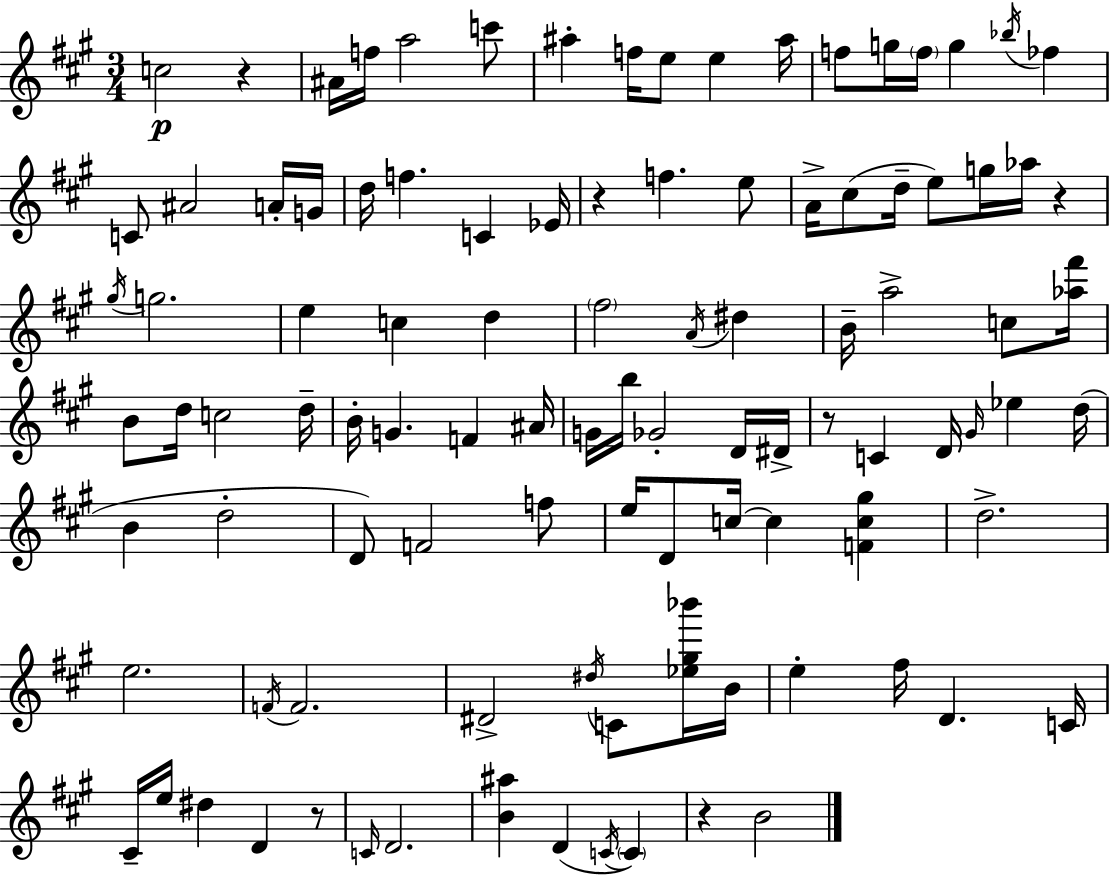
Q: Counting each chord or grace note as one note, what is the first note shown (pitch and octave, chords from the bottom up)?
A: C5